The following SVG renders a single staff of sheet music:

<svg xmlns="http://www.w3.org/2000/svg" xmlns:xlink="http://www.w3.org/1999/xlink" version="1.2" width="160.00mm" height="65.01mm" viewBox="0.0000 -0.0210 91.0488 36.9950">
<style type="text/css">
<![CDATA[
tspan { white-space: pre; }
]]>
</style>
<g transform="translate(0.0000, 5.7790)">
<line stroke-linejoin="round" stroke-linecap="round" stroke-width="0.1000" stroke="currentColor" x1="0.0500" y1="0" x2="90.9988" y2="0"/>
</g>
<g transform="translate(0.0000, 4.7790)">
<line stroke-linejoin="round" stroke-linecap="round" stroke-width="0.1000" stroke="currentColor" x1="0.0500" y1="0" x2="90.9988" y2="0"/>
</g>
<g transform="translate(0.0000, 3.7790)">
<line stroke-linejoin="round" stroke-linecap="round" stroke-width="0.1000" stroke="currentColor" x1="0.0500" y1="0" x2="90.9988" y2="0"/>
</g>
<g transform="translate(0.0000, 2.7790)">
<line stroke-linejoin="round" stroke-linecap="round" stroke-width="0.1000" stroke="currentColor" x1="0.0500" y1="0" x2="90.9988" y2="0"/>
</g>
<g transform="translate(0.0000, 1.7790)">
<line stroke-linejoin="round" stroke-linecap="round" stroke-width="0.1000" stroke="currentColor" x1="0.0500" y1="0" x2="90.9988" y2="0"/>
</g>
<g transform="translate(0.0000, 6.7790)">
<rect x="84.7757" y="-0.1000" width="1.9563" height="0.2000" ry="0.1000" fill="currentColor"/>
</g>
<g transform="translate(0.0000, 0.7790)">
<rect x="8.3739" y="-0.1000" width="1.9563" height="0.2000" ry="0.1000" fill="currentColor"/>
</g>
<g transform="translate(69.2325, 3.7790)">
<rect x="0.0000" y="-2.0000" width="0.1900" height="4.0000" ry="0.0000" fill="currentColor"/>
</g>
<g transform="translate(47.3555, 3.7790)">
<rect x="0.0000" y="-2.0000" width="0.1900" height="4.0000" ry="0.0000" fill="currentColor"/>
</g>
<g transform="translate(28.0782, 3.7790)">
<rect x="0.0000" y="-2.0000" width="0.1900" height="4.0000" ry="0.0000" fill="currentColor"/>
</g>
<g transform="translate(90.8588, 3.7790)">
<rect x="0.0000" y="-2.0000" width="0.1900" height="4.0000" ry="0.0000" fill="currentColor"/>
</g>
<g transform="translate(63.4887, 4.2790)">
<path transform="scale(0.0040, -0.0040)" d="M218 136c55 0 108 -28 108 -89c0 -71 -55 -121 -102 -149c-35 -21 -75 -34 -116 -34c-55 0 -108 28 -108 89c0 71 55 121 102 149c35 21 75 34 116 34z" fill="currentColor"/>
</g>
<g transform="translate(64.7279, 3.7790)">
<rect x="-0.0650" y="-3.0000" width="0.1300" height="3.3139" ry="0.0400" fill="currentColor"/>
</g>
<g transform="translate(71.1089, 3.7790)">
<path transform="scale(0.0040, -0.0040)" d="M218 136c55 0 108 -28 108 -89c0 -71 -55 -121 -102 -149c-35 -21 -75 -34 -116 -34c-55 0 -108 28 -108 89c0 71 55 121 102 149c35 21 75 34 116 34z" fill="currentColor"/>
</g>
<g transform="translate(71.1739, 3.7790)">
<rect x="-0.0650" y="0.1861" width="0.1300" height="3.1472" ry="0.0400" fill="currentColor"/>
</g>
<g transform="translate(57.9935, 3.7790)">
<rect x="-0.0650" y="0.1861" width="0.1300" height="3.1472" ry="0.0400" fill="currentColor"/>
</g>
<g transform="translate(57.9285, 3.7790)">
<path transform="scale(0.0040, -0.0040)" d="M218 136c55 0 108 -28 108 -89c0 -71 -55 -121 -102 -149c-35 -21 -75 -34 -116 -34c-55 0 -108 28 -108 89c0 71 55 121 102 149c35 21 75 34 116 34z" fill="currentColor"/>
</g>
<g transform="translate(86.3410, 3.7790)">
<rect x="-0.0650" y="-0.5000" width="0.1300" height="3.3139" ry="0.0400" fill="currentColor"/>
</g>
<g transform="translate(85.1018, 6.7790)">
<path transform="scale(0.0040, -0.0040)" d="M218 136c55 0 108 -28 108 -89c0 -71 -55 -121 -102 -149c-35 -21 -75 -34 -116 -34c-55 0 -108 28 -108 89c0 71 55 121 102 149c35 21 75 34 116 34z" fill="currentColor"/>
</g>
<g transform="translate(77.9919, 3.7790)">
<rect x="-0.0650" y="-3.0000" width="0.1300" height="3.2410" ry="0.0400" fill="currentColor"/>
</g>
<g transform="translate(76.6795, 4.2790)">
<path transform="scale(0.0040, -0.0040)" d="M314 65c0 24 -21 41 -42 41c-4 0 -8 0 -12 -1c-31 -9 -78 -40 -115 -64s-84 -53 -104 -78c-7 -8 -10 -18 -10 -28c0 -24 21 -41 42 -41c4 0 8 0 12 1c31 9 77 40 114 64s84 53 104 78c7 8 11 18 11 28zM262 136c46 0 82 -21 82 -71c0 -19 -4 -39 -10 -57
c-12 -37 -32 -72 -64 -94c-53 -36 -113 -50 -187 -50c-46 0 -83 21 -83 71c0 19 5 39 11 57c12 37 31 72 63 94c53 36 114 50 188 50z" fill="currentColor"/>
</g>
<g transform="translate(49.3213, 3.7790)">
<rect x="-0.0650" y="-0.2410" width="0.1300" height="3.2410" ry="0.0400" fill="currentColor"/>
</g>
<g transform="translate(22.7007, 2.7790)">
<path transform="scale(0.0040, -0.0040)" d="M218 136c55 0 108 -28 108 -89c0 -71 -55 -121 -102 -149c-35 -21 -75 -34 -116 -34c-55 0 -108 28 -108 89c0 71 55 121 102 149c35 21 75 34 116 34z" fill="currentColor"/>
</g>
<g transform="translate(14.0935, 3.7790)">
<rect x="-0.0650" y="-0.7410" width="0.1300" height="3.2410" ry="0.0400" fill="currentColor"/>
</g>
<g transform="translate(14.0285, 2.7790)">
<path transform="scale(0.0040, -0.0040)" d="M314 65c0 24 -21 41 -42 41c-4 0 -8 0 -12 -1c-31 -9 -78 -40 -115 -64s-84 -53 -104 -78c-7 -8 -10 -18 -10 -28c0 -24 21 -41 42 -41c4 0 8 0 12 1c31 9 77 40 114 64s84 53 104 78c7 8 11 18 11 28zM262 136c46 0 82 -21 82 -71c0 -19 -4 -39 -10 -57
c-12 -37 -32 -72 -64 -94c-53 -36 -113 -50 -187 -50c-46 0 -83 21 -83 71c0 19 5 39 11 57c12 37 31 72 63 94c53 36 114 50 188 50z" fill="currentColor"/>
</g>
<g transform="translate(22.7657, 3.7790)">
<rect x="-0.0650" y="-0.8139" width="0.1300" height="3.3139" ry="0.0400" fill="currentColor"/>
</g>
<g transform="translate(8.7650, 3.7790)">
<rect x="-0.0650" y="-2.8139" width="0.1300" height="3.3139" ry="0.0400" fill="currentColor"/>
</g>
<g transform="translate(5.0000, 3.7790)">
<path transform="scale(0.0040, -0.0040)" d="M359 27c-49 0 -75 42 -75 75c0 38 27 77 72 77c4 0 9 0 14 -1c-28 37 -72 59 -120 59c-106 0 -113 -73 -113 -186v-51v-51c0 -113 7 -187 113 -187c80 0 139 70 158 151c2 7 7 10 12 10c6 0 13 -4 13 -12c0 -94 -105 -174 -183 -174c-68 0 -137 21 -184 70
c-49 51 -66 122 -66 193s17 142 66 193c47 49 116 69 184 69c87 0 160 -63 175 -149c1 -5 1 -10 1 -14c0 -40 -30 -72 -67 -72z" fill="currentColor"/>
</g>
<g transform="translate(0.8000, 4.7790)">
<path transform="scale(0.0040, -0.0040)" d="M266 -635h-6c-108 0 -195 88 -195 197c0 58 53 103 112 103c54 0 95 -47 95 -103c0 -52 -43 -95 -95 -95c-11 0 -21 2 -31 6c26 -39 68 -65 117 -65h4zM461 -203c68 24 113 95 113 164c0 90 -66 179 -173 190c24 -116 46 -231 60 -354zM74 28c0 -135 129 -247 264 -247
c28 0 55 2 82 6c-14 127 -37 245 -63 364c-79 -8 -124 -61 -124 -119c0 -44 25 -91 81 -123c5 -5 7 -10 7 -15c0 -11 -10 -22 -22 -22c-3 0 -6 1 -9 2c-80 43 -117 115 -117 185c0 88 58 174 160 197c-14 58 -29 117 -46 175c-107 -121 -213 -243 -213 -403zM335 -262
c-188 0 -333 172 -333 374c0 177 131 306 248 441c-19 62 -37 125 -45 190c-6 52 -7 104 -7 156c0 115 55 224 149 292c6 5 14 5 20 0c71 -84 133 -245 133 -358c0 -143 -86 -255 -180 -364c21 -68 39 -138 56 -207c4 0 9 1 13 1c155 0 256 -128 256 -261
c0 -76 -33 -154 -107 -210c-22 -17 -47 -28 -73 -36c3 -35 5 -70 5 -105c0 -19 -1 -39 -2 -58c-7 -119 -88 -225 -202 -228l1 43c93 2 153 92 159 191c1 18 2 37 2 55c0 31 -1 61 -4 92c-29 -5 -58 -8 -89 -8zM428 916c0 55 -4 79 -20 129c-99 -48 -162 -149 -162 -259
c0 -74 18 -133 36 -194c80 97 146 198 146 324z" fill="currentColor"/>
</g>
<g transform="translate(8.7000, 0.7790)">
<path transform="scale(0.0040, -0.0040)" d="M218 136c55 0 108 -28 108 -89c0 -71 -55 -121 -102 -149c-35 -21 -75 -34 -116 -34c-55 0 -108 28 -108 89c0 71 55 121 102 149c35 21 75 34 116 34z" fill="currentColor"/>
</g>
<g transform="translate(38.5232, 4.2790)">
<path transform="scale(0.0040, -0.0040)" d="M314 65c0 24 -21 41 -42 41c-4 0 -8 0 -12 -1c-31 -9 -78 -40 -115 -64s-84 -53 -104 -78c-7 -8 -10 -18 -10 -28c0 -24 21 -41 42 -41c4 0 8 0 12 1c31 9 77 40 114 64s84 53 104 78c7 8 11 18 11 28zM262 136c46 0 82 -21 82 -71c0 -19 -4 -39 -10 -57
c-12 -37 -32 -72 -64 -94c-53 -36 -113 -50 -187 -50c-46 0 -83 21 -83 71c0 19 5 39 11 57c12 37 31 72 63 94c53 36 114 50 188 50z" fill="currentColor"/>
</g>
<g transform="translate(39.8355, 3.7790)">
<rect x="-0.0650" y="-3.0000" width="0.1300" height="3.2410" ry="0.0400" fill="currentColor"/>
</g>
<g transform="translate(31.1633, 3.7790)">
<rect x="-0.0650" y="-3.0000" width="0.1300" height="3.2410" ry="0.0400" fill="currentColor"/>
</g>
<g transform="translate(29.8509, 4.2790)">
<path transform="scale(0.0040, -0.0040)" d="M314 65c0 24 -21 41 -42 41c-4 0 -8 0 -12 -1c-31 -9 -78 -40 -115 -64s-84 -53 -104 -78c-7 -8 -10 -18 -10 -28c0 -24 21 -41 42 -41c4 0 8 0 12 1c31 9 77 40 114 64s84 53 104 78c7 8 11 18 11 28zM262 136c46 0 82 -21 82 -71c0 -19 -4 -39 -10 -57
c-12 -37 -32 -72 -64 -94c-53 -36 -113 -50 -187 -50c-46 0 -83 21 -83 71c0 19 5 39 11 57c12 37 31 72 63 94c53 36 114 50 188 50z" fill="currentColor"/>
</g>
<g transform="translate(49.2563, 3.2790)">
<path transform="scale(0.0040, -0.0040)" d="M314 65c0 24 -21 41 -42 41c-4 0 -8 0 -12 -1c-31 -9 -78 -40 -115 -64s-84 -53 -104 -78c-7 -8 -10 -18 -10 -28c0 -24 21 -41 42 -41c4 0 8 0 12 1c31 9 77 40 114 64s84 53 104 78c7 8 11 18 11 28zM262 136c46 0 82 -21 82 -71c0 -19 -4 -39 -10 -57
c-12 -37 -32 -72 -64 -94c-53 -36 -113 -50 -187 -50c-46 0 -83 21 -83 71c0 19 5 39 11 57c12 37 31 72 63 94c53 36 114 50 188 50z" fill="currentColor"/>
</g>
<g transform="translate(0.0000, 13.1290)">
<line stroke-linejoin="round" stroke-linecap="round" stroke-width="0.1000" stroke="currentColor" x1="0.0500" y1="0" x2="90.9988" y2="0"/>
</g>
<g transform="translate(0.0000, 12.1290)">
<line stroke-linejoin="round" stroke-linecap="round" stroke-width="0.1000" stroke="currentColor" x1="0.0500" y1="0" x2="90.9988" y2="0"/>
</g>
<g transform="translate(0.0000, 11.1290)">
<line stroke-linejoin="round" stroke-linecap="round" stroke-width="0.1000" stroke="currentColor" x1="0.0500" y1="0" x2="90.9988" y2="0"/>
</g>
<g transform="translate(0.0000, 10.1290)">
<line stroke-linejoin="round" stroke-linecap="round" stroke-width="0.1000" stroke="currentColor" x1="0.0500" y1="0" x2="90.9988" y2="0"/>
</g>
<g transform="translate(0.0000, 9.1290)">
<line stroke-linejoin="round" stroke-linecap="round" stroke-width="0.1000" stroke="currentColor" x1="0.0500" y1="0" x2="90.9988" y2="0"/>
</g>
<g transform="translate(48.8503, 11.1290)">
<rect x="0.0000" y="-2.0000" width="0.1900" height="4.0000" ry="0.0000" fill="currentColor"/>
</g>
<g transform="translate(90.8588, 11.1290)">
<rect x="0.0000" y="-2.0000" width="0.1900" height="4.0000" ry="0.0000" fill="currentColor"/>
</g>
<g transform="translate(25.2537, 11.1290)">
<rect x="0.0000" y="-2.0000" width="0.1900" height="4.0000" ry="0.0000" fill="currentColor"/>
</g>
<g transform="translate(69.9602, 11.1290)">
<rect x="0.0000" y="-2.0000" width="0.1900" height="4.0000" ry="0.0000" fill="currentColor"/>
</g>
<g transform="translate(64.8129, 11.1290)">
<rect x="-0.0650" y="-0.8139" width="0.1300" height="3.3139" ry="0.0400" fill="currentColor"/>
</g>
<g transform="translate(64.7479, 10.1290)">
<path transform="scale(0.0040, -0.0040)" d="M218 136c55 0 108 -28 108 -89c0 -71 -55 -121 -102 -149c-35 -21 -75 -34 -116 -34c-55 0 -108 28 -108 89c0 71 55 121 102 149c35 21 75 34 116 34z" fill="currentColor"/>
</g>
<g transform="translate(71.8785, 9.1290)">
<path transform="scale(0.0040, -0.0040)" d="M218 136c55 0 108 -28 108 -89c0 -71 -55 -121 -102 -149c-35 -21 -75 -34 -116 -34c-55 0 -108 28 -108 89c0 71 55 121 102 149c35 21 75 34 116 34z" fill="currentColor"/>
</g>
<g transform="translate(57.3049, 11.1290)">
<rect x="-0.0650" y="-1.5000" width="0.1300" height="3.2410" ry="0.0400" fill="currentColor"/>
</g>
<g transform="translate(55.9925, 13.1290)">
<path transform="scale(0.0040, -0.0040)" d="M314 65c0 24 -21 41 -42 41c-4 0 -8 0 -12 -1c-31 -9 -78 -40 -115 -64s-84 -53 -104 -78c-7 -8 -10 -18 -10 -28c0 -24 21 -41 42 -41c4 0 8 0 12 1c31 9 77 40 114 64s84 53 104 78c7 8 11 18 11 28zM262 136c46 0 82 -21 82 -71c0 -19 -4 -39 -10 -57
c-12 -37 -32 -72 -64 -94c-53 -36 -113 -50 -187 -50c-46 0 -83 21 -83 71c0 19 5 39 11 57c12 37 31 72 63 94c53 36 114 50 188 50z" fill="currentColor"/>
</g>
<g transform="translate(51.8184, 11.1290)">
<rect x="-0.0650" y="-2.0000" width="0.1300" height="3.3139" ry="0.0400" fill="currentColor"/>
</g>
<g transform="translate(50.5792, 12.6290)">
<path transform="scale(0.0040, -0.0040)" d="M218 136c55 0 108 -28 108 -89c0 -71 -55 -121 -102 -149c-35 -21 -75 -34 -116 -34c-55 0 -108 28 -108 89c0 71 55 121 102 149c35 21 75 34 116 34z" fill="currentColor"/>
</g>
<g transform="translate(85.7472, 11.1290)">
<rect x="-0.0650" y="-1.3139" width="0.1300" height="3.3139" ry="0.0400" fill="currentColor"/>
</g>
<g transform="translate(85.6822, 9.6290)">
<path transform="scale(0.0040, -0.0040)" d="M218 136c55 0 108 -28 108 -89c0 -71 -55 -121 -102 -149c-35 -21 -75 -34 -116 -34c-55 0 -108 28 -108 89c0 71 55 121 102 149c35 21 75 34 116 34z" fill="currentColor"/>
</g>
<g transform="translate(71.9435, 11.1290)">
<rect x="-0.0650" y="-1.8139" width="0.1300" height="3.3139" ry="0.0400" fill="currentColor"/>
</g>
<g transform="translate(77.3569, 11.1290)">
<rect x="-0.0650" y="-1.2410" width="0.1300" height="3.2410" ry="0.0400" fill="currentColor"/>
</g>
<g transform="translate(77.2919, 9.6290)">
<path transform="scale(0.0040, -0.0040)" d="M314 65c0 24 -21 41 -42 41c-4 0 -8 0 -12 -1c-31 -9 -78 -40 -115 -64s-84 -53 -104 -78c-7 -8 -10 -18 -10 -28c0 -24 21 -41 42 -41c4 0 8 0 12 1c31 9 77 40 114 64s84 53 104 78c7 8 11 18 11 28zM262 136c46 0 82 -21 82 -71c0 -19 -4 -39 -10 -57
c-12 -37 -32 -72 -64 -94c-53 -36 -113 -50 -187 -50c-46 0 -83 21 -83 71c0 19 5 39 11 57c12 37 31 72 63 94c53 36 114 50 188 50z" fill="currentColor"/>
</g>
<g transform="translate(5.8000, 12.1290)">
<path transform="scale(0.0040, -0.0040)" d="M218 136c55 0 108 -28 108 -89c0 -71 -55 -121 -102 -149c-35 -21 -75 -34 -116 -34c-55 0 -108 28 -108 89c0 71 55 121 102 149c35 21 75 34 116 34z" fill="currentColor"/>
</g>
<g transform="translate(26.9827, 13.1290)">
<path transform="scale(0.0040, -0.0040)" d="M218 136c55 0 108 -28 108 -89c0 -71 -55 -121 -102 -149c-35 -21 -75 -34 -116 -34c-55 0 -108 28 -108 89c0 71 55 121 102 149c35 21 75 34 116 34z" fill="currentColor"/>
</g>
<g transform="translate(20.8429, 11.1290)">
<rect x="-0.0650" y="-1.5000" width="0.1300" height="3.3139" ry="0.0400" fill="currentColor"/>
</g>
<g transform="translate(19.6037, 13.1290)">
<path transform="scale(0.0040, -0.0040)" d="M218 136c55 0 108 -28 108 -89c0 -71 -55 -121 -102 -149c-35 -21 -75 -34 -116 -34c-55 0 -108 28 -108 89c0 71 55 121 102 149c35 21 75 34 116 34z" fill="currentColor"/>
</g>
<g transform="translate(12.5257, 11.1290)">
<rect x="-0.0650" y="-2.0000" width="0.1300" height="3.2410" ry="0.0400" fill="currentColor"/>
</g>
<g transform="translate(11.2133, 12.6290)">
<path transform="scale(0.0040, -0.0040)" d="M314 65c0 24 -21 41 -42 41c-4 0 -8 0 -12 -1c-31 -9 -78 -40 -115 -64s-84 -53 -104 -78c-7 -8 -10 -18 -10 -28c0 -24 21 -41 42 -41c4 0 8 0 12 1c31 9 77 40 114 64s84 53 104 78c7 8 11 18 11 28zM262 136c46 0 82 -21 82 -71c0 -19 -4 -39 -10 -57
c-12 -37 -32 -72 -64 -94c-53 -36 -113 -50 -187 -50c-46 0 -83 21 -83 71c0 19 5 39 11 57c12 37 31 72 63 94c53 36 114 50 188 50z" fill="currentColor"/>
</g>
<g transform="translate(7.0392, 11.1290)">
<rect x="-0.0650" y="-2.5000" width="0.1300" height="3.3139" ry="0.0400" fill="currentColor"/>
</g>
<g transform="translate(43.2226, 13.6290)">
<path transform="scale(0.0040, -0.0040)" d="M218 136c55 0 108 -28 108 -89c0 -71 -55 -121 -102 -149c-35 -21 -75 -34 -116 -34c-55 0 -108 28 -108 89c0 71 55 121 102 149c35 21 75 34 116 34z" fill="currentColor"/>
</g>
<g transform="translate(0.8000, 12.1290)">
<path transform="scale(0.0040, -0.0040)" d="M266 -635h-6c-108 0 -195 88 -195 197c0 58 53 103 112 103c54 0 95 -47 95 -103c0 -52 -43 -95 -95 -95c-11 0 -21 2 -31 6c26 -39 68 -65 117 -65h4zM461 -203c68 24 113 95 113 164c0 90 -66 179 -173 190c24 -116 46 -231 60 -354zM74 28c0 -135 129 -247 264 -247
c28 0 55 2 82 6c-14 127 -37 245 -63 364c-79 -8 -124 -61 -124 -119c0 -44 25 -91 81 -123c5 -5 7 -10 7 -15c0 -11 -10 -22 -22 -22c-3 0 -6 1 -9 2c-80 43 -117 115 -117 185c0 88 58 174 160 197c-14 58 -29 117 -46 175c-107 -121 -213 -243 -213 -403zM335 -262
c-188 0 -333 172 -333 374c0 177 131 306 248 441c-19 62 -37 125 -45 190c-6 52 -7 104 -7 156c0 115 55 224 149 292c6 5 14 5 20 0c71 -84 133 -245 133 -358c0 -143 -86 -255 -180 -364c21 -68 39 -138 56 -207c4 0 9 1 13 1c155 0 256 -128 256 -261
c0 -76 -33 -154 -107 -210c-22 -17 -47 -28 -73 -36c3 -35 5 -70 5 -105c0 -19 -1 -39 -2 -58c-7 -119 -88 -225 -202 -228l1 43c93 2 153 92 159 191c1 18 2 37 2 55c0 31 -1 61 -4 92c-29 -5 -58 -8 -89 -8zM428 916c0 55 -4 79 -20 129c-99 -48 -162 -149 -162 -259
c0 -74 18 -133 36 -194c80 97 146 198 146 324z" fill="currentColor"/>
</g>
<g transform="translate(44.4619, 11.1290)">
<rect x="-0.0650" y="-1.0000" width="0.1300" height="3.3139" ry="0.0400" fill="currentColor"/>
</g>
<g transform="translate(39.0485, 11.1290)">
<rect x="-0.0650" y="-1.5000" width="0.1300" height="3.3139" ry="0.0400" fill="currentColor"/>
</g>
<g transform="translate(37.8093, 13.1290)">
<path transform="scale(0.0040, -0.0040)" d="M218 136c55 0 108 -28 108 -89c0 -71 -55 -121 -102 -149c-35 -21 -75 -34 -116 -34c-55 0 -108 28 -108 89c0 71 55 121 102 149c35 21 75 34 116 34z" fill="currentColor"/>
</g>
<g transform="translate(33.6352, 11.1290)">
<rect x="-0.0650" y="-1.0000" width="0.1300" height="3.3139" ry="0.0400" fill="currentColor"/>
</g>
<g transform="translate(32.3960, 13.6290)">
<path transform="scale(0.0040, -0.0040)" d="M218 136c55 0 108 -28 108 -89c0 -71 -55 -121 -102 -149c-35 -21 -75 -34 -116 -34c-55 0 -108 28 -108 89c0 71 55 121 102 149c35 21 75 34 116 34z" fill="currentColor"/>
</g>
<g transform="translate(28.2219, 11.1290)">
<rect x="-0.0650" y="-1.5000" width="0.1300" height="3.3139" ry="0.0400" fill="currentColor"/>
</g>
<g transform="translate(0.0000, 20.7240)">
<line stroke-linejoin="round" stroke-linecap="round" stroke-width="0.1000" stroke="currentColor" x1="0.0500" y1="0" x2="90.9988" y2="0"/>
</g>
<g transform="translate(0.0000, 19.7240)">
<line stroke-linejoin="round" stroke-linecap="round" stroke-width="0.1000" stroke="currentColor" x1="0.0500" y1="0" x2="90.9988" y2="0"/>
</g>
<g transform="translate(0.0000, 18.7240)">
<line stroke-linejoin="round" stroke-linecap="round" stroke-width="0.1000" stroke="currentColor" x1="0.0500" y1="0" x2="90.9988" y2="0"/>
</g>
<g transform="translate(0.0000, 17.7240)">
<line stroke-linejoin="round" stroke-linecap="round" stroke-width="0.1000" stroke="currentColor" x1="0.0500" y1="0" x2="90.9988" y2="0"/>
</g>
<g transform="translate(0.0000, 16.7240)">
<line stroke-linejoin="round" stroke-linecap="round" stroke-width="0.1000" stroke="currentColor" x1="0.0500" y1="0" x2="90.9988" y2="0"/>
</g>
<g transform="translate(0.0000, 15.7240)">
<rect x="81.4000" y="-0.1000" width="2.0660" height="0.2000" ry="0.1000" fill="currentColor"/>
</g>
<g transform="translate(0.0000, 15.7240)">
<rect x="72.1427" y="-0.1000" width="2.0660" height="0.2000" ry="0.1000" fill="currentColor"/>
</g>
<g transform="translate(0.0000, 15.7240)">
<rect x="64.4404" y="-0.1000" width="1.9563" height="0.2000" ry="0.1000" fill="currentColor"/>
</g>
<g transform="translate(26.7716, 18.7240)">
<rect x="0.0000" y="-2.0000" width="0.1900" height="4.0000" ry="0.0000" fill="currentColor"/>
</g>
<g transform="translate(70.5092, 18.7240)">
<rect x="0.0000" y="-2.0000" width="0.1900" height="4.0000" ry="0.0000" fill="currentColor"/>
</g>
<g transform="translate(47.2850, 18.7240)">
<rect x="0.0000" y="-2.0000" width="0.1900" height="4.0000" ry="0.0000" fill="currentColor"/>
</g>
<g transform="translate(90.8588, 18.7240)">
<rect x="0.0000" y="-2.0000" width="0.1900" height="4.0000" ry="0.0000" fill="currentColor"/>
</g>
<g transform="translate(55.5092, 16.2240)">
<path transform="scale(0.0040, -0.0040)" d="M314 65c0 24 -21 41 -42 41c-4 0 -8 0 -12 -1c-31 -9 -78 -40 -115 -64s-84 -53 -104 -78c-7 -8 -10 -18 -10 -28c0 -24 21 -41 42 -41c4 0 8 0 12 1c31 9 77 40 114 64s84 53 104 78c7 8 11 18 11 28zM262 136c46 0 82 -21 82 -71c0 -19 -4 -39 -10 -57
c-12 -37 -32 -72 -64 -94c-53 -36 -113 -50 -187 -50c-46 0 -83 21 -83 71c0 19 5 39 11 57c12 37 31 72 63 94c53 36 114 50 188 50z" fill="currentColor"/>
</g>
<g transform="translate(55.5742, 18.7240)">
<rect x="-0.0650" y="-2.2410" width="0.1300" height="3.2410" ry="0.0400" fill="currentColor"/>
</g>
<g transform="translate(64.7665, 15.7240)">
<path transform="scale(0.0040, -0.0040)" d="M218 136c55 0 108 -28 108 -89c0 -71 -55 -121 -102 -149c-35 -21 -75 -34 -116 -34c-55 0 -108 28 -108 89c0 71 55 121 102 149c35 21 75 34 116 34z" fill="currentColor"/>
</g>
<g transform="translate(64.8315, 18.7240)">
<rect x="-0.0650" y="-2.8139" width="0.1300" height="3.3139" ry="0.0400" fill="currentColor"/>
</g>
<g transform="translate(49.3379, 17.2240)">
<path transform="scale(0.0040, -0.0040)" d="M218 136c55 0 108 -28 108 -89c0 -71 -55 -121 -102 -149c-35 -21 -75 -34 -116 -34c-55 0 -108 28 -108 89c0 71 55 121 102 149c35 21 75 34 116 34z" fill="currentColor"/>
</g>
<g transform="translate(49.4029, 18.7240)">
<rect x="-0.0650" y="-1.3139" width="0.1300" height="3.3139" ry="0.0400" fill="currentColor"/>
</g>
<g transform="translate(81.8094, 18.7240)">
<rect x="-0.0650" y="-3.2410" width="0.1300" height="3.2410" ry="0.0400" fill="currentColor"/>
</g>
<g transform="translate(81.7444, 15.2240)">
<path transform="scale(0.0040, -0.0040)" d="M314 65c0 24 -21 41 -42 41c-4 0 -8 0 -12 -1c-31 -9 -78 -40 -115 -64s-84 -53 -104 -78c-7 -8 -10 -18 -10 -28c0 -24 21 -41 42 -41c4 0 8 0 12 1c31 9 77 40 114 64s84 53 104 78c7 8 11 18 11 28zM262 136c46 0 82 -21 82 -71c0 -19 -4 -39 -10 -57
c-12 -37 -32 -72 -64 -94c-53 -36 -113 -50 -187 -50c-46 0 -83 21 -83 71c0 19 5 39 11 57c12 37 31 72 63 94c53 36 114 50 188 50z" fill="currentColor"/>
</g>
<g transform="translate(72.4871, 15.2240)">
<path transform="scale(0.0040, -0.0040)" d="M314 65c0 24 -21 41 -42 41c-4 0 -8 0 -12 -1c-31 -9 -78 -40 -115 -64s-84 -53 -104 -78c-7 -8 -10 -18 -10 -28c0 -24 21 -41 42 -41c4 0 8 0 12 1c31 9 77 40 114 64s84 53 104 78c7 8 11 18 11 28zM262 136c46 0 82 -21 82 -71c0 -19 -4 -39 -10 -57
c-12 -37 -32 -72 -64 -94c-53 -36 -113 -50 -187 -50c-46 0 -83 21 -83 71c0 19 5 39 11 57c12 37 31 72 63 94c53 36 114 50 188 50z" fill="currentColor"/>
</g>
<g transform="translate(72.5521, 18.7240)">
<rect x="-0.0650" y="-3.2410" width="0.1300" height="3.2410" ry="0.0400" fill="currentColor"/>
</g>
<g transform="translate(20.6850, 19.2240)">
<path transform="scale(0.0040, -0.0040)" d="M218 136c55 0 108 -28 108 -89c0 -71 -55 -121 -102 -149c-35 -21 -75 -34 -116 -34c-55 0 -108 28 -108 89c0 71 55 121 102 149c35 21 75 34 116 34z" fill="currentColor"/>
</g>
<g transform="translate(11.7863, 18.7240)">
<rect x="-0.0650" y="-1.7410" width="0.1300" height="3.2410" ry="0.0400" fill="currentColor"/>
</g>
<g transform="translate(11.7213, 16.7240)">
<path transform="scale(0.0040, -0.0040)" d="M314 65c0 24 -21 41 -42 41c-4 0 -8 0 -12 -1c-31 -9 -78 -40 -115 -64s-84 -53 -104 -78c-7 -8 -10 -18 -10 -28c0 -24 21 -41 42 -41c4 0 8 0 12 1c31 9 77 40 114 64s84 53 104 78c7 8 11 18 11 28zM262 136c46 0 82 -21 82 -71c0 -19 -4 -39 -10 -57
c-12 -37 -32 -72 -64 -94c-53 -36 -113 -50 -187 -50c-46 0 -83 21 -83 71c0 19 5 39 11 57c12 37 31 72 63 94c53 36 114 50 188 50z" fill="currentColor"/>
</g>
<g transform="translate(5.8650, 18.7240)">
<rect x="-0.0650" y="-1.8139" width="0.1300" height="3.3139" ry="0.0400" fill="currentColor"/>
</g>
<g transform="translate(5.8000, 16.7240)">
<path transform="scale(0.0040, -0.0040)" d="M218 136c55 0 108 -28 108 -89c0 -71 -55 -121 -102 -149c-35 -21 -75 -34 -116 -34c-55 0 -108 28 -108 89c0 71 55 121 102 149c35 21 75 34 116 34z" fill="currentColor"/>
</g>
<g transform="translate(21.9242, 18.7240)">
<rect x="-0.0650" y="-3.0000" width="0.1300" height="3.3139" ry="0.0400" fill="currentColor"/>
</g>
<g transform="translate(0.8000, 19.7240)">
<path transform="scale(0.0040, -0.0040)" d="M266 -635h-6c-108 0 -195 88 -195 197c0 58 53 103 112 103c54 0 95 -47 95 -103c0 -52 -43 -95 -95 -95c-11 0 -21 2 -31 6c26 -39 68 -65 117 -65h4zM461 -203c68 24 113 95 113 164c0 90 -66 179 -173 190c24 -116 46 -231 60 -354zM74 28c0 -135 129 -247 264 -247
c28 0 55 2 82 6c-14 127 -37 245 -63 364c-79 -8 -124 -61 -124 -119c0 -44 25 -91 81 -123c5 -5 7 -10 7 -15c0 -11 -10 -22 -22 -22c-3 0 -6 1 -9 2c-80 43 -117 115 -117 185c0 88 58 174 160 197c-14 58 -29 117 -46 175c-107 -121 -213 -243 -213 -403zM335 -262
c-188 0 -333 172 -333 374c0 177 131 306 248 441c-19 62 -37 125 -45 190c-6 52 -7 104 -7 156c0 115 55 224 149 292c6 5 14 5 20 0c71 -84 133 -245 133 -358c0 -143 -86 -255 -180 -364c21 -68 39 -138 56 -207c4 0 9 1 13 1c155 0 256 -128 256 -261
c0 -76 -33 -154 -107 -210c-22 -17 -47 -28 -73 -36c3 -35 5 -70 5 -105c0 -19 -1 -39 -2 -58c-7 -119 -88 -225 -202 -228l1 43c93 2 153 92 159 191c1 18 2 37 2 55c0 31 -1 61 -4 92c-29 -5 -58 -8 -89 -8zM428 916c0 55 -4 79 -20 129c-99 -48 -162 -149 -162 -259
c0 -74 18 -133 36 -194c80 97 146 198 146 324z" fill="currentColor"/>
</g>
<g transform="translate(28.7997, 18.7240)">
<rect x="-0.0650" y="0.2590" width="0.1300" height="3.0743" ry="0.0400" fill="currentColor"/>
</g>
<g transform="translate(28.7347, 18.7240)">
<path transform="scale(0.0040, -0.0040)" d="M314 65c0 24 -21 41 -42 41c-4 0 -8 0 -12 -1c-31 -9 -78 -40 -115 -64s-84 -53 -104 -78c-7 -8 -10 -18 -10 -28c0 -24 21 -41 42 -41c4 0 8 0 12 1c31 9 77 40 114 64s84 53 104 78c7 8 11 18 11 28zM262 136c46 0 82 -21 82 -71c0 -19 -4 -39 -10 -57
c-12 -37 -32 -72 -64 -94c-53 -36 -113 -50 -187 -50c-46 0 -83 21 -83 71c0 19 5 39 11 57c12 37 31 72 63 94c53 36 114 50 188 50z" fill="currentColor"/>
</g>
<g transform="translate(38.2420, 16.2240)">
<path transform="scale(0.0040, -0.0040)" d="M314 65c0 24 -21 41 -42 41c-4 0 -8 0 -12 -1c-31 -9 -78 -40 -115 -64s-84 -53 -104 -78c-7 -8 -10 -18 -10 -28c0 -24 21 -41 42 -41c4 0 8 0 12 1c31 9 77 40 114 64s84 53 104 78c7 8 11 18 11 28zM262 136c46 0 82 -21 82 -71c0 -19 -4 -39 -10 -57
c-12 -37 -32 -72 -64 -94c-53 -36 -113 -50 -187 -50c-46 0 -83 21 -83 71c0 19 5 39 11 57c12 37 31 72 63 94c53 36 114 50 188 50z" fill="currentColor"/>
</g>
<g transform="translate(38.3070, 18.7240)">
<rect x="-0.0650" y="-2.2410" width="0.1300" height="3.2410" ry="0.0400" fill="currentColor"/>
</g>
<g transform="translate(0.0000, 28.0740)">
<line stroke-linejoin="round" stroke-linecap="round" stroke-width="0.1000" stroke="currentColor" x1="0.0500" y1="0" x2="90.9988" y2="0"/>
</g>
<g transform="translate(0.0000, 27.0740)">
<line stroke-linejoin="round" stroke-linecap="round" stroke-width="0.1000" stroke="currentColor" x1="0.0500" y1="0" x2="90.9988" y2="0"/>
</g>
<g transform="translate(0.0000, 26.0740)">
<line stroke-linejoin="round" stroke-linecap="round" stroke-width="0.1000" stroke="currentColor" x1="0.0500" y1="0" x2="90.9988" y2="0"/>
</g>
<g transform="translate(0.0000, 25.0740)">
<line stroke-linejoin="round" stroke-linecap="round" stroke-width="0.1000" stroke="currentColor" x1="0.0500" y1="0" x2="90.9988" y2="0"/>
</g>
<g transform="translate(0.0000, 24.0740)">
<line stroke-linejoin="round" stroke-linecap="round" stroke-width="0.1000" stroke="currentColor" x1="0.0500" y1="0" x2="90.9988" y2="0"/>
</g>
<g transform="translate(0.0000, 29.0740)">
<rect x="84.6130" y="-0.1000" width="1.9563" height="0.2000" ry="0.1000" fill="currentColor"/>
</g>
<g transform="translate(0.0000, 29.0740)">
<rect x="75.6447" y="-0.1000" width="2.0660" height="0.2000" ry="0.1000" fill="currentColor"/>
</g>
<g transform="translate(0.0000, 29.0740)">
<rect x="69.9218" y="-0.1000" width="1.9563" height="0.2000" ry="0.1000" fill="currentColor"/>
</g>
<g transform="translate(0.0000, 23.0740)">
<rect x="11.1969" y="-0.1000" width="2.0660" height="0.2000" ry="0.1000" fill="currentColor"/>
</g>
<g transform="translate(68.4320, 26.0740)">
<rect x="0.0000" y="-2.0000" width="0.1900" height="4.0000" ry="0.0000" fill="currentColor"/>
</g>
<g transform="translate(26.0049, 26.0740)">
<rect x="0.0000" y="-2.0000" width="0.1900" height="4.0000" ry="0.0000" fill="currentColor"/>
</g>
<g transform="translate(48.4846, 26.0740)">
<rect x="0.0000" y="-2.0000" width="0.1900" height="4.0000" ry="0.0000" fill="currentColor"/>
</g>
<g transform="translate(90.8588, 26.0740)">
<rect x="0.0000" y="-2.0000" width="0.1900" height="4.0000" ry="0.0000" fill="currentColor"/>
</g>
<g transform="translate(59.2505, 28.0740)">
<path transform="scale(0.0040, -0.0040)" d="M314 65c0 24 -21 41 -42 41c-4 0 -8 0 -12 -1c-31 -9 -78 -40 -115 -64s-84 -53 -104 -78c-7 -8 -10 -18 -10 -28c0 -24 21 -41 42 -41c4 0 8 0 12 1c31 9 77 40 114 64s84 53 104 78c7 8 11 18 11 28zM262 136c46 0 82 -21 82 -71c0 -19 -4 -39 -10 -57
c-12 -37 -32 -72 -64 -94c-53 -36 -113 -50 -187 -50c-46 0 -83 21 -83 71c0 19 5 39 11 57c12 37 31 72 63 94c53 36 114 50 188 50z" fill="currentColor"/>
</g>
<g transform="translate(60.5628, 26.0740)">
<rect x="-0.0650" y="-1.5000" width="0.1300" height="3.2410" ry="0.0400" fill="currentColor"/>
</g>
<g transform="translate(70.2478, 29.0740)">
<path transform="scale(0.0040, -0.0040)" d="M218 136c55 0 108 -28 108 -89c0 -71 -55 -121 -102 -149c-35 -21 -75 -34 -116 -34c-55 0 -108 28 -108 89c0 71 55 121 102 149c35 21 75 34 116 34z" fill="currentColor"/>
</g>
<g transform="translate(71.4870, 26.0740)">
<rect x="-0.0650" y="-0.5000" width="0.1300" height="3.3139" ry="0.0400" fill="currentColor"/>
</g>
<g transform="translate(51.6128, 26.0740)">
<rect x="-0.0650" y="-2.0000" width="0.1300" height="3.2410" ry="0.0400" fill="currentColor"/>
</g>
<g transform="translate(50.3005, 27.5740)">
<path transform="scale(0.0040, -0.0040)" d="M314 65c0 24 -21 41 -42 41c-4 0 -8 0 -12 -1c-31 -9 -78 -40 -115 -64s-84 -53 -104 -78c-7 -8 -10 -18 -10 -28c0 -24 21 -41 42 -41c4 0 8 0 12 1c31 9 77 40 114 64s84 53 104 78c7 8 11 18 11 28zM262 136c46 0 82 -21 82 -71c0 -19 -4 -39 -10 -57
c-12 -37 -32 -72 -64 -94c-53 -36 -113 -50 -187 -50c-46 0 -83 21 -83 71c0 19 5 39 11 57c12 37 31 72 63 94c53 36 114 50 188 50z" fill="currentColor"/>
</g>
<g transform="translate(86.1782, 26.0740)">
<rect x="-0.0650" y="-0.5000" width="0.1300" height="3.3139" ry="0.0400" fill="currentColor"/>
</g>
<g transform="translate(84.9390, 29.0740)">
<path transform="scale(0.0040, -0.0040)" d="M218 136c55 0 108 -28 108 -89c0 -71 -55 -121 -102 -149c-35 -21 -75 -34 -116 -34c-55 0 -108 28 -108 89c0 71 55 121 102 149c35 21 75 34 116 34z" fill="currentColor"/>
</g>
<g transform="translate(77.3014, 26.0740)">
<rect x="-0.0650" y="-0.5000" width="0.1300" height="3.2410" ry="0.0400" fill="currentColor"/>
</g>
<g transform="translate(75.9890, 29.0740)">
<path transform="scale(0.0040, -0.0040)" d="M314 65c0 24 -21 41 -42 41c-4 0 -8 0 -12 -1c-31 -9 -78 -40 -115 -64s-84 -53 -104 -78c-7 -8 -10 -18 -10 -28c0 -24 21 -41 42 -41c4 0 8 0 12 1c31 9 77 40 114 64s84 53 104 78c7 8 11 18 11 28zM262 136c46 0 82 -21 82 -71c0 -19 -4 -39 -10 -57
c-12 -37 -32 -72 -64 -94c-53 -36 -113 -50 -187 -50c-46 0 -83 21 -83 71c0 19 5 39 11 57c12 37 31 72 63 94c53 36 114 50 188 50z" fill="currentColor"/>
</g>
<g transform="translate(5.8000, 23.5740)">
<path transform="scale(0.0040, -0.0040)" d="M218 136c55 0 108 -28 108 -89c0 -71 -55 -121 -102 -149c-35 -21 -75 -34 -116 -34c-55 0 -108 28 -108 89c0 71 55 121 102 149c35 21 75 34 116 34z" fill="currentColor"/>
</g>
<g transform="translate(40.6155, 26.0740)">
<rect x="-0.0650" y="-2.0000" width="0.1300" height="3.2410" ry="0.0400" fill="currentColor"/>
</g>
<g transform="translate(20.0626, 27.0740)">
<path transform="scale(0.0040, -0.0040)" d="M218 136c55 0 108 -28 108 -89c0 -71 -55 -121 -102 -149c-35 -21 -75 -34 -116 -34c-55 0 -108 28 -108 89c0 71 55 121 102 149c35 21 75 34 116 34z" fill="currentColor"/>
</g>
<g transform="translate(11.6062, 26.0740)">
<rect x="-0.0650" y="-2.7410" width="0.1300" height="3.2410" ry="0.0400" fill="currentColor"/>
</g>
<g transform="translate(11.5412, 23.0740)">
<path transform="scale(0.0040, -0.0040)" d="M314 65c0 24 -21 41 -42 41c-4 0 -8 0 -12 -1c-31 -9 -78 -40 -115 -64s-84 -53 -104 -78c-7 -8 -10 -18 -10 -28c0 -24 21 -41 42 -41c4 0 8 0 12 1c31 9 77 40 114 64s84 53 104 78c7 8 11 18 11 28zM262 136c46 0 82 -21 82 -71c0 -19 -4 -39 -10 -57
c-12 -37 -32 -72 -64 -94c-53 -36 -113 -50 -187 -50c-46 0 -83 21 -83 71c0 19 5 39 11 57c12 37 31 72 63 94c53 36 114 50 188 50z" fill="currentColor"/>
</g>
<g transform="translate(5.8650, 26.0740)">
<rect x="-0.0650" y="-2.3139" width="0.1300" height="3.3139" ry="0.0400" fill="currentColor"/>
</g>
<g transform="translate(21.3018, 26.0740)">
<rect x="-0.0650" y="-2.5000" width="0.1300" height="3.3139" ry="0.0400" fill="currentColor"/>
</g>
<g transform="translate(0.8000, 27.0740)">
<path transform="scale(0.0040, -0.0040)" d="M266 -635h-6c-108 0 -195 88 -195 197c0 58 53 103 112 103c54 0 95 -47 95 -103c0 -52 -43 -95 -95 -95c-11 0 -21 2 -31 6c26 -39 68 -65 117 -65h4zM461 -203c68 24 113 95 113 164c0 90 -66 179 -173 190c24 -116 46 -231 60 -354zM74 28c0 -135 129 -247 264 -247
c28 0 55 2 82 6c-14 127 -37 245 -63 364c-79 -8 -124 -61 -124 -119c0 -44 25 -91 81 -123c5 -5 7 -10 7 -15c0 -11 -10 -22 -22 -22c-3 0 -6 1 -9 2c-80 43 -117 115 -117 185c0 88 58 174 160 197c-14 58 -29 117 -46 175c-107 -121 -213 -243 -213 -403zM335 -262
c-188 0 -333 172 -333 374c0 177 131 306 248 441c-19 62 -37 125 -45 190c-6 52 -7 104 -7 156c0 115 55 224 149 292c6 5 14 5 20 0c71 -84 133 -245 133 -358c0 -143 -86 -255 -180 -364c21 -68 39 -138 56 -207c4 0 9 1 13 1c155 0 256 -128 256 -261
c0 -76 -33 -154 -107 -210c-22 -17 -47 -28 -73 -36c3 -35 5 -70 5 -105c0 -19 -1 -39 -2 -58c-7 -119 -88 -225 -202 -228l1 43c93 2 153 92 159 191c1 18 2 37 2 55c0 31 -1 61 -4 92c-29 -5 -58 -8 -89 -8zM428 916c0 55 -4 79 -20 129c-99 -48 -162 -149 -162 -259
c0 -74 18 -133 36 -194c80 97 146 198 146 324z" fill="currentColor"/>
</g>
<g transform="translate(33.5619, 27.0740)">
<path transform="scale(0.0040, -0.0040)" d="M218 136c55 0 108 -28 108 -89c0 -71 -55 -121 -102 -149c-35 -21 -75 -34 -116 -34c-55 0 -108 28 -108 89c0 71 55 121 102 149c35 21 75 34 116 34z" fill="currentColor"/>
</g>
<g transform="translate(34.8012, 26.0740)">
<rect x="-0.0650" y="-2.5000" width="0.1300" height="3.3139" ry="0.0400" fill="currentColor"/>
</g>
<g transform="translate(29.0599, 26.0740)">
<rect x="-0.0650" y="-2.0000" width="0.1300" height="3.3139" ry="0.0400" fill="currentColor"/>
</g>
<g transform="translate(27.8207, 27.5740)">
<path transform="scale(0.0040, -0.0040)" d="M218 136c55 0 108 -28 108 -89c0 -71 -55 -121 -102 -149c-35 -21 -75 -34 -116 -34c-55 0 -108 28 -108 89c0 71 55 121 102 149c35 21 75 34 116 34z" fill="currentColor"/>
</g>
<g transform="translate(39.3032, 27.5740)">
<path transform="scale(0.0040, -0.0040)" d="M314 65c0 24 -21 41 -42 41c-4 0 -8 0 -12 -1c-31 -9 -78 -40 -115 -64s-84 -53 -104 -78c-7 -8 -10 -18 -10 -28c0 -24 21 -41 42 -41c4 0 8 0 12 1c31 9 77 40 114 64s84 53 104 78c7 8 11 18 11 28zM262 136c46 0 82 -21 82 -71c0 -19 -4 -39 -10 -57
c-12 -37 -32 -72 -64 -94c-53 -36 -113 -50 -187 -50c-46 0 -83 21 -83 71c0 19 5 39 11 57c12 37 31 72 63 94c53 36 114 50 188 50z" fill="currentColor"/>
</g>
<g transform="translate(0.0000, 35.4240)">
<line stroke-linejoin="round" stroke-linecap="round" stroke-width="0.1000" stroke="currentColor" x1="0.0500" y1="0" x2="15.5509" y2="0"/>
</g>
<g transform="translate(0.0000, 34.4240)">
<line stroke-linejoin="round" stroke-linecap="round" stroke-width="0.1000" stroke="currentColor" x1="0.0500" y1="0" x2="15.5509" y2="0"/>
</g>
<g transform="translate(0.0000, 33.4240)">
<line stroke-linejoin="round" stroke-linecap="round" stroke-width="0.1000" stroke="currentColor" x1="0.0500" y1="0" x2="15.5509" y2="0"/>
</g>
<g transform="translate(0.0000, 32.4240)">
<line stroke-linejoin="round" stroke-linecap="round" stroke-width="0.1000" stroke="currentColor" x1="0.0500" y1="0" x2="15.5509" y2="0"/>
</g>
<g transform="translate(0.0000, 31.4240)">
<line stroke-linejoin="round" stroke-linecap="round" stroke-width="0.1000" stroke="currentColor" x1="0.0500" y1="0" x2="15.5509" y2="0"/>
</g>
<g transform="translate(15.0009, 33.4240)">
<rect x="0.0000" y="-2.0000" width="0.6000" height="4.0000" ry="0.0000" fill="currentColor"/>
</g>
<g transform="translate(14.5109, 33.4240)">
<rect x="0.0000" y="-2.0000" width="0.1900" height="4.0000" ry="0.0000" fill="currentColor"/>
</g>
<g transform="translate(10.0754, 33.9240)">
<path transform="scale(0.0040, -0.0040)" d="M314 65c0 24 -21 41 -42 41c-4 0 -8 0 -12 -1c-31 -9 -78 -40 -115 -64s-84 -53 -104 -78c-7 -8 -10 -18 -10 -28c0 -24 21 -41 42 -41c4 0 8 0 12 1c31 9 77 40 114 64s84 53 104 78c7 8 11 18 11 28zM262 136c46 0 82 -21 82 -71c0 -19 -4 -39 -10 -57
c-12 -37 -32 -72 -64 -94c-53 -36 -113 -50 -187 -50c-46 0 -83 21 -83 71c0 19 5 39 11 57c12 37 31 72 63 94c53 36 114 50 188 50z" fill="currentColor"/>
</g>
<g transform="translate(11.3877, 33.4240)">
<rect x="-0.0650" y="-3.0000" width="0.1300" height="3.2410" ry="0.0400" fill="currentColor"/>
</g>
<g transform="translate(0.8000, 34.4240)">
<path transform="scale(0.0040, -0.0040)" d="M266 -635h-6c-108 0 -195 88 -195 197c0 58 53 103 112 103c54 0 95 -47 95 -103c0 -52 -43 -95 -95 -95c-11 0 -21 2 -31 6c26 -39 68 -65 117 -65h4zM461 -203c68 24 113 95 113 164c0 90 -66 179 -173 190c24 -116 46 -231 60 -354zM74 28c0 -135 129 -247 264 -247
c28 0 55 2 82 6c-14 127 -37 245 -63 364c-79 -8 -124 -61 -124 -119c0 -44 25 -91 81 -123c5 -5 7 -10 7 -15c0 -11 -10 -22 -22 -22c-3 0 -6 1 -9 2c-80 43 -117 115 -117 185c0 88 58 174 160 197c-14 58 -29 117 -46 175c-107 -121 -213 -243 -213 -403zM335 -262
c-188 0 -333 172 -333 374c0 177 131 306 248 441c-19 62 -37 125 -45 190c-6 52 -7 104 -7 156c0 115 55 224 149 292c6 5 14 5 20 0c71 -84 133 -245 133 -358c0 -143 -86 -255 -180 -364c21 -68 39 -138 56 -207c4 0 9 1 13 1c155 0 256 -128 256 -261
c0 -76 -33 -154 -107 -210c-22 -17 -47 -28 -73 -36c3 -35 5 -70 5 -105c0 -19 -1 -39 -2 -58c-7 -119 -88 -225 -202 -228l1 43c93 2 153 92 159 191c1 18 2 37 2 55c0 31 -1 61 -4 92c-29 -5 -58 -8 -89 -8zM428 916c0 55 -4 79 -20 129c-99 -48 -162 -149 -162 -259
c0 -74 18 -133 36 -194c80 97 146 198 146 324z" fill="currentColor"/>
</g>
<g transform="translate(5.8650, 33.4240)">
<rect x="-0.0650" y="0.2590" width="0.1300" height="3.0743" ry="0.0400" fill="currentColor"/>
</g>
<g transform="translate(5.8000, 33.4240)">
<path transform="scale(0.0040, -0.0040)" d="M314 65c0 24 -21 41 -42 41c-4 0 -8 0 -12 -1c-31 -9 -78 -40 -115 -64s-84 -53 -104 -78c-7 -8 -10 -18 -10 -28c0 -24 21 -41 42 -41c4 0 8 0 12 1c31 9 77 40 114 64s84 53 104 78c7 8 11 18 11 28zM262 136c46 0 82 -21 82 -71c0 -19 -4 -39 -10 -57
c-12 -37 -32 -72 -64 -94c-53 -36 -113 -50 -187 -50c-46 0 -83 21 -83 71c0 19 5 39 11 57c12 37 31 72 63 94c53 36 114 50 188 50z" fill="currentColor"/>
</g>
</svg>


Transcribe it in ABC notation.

X:1
T:
M:C
L:1/8
K:C
a2 d4 d2 | A4 A4 | c4 B2 A2 | B2 A4 C2 |
G2 F4 E2 | E2 D2 E2 D2 | F2 E4 d2 | f2 e4 e2 |
f2 f4 A2 | B4 g4 | e2 g4 a2 | b4 b4 |
g2 a4 G2 | F2 G2 F4 | F4 E4 | C2 C4 C2 |
B4 A4 |]